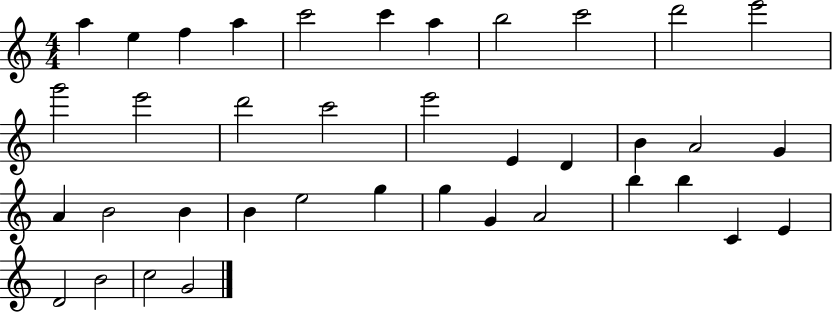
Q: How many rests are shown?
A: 0